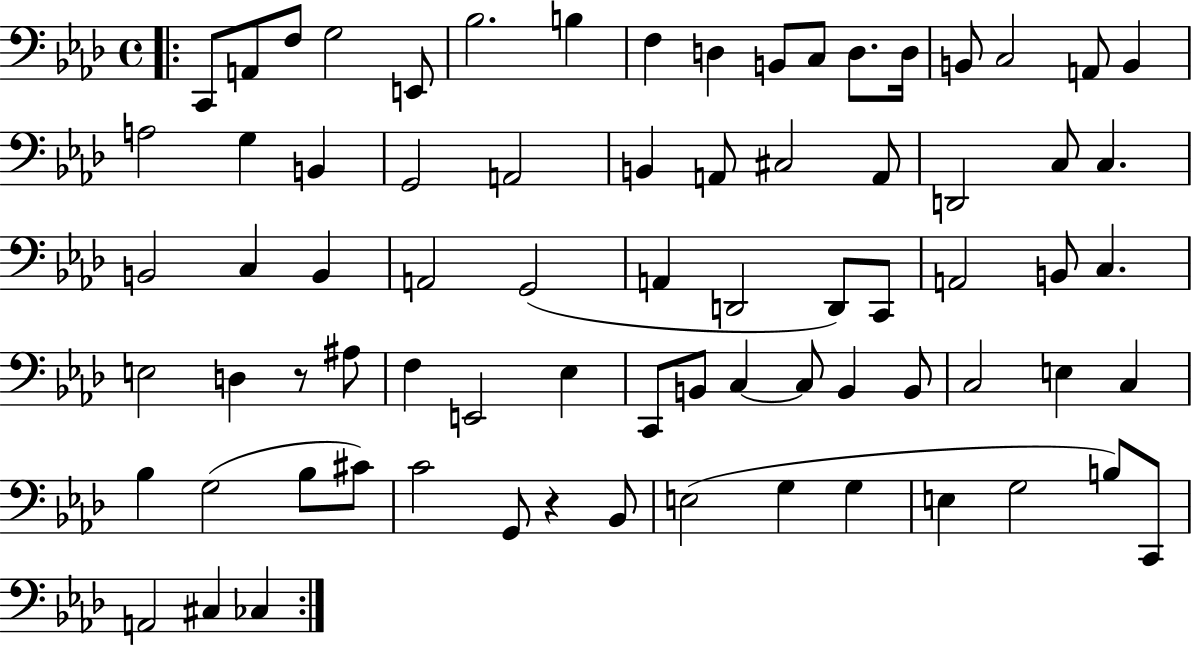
{
  \clef bass
  \time 4/4
  \defaultTimeSignature
  \key aes \major
  \repeat volta 2 { \bar ".|:" c,8 a,8 f8 g2 e,8 | bes2. b4 | f4 d4 b,8 c8 d8. d16 | b,8 c2 a,8 b,4 | \break a2 g4 b,4 | g,2 a,2 | b,4 a,8 cis2 a,8 | d,2 c8 c4. | \break b,2 c4 b,4 | a,2 g,2( | a,4 d,2 d,8) c,8 | a,2 b,8 c4. | \break e2 d4 r8 ais8 | f4 e,2 ees4 | c,8 b,8 c4~ c8 b,4 b,8 | c2 e4 c4 | \break bes4 g2( bes8 cis'8) | c'2 g,8 r4 bes,8 | e2( g4 g4 | e4 g2 b8) c,8 | \break a,2 cis4 ces4 | }
}